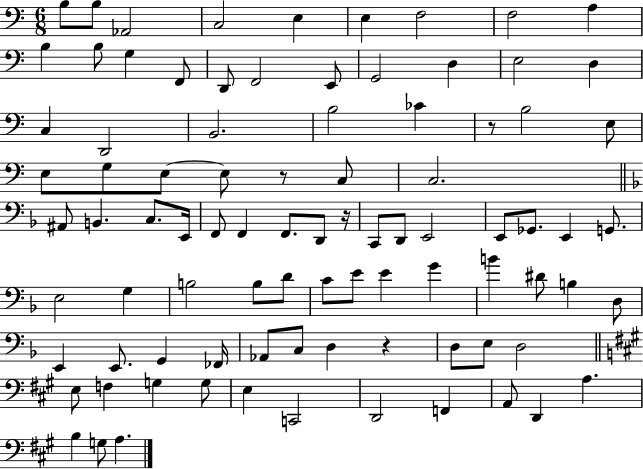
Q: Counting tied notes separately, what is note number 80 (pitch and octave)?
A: A2